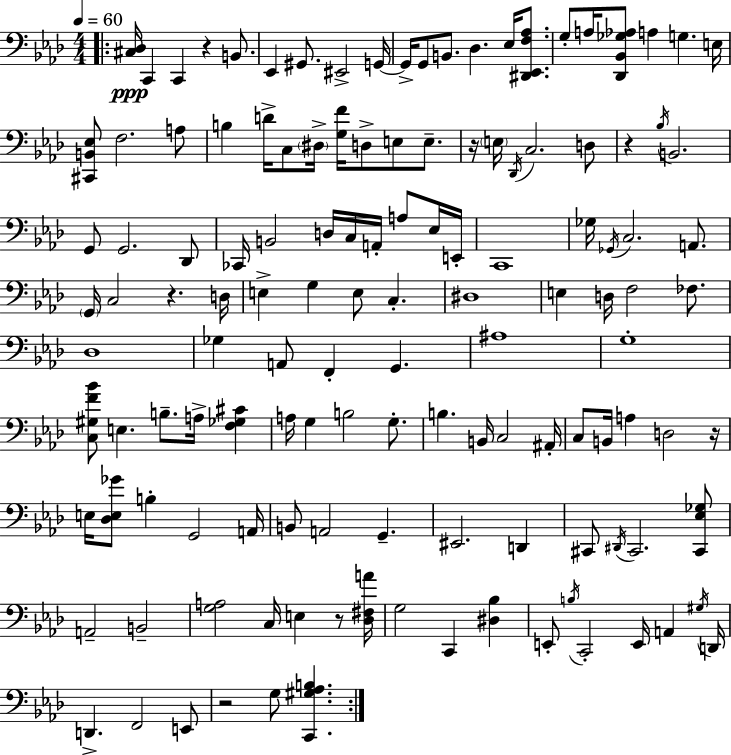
[C#3,Db3]/s C2/q C2/q R/q B2/e. Eb2/q G#2/e. E#2/h G2/s G2/s G2/e B2/e. Db3/q. Eb3/s [D#2,Eb2,F3,Ab3]/e. G3/e A3/s [Db2,Bb2,Gb3,Ab3]/e A3/q G3/q. E3/s [C#2,B2,Eb3]/e F3/h. A3/e B3/q D4/s C3/e D#3/s [G3,F4]/s D3/e E3/e E3/e. R/s E3/s {Db2/s} C3/h. D3/e R/q {Bb3/s} B2/h. G2/e G2/h. Db2/e Cb2/s B2/h D3/s C3/s A2/s A3/e Eb3/s E2/s C2/w Gb3/s {Gb2/s} C3/h. A2/e. G2/s C3/h R/q. D3/s E3/q G3/q E3/e C3/q. D#3/w E3/q D3/s F3/h Fb3/e. Db3/w Gb3/q A2/e F2/q G2/q. A#3/w G3/w [C3,G#3,F4,Bb4]/e E3/q. B3/e. A3/s [F3,Gb3,C#4]/q A3/s G3/q B3/h G3/e. B3/q. B2/s C3/h A#2/s C3/e B2/s A3/q D3/h R/s E3/s [Db3,E3,Gb4]/e B3/q G2/h A2/s B2/e A2/h G2/q. E#2/h. D2/q C#2/e {D#2/s} C#2/h. [C#2,Eb3,Gb3]/e A2/h B2/h [G3,A3]/h C3/s E3/q R/e [Db3,F#3,A4]/s G3/h C2/q [D#3,Bb3]/q E2/e {B3/s} C2/h E2/s A2/q {G#3/s} D2/s D2/q. F2/h E2/e R/h G3/e [C2,G#3,Ab3,B3]/q.